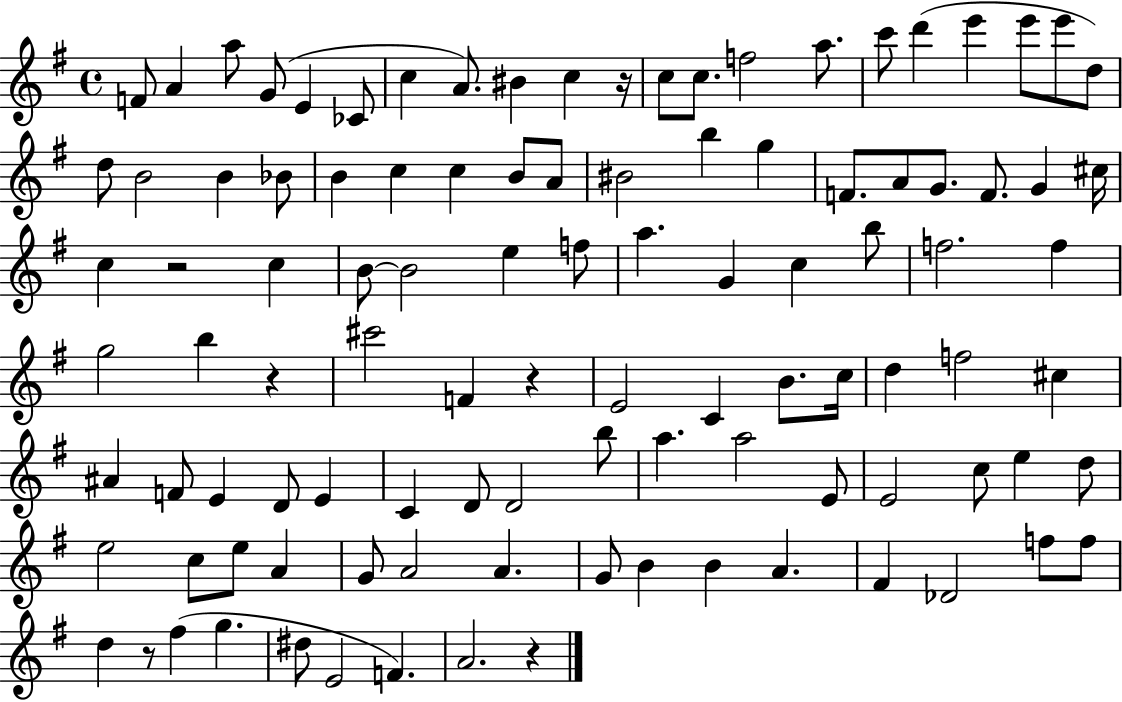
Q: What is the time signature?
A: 4/4